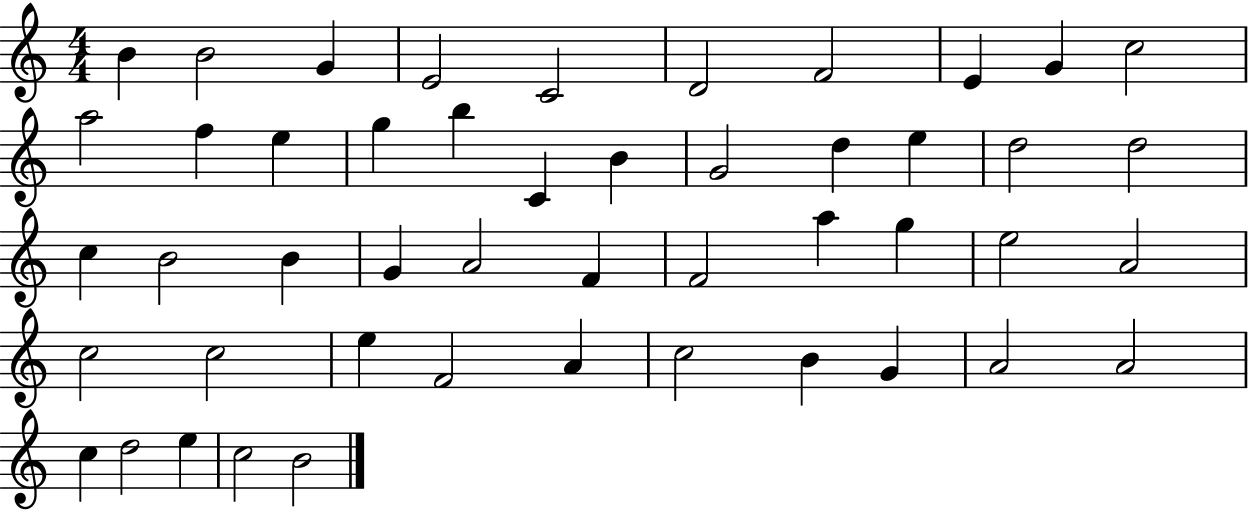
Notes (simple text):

B4/q B4/h G4/q E4/h C4/h D4/h F4/h E4/q G4/q C5/h A5/h F5/q E5/q G5/q B5/q C4/q B4/q G4/h D5/q E5/q D5/h D5/h C5/q B4/h B4/q G4/q A4/h F4/q F4/h A5/q G5/q E5/h A4/h C5/h C5/h E5/q F4/h A4/q C5/h B4/q G4/q A4/h A4/h C5/q D5/h E5/q C5/h B4/h